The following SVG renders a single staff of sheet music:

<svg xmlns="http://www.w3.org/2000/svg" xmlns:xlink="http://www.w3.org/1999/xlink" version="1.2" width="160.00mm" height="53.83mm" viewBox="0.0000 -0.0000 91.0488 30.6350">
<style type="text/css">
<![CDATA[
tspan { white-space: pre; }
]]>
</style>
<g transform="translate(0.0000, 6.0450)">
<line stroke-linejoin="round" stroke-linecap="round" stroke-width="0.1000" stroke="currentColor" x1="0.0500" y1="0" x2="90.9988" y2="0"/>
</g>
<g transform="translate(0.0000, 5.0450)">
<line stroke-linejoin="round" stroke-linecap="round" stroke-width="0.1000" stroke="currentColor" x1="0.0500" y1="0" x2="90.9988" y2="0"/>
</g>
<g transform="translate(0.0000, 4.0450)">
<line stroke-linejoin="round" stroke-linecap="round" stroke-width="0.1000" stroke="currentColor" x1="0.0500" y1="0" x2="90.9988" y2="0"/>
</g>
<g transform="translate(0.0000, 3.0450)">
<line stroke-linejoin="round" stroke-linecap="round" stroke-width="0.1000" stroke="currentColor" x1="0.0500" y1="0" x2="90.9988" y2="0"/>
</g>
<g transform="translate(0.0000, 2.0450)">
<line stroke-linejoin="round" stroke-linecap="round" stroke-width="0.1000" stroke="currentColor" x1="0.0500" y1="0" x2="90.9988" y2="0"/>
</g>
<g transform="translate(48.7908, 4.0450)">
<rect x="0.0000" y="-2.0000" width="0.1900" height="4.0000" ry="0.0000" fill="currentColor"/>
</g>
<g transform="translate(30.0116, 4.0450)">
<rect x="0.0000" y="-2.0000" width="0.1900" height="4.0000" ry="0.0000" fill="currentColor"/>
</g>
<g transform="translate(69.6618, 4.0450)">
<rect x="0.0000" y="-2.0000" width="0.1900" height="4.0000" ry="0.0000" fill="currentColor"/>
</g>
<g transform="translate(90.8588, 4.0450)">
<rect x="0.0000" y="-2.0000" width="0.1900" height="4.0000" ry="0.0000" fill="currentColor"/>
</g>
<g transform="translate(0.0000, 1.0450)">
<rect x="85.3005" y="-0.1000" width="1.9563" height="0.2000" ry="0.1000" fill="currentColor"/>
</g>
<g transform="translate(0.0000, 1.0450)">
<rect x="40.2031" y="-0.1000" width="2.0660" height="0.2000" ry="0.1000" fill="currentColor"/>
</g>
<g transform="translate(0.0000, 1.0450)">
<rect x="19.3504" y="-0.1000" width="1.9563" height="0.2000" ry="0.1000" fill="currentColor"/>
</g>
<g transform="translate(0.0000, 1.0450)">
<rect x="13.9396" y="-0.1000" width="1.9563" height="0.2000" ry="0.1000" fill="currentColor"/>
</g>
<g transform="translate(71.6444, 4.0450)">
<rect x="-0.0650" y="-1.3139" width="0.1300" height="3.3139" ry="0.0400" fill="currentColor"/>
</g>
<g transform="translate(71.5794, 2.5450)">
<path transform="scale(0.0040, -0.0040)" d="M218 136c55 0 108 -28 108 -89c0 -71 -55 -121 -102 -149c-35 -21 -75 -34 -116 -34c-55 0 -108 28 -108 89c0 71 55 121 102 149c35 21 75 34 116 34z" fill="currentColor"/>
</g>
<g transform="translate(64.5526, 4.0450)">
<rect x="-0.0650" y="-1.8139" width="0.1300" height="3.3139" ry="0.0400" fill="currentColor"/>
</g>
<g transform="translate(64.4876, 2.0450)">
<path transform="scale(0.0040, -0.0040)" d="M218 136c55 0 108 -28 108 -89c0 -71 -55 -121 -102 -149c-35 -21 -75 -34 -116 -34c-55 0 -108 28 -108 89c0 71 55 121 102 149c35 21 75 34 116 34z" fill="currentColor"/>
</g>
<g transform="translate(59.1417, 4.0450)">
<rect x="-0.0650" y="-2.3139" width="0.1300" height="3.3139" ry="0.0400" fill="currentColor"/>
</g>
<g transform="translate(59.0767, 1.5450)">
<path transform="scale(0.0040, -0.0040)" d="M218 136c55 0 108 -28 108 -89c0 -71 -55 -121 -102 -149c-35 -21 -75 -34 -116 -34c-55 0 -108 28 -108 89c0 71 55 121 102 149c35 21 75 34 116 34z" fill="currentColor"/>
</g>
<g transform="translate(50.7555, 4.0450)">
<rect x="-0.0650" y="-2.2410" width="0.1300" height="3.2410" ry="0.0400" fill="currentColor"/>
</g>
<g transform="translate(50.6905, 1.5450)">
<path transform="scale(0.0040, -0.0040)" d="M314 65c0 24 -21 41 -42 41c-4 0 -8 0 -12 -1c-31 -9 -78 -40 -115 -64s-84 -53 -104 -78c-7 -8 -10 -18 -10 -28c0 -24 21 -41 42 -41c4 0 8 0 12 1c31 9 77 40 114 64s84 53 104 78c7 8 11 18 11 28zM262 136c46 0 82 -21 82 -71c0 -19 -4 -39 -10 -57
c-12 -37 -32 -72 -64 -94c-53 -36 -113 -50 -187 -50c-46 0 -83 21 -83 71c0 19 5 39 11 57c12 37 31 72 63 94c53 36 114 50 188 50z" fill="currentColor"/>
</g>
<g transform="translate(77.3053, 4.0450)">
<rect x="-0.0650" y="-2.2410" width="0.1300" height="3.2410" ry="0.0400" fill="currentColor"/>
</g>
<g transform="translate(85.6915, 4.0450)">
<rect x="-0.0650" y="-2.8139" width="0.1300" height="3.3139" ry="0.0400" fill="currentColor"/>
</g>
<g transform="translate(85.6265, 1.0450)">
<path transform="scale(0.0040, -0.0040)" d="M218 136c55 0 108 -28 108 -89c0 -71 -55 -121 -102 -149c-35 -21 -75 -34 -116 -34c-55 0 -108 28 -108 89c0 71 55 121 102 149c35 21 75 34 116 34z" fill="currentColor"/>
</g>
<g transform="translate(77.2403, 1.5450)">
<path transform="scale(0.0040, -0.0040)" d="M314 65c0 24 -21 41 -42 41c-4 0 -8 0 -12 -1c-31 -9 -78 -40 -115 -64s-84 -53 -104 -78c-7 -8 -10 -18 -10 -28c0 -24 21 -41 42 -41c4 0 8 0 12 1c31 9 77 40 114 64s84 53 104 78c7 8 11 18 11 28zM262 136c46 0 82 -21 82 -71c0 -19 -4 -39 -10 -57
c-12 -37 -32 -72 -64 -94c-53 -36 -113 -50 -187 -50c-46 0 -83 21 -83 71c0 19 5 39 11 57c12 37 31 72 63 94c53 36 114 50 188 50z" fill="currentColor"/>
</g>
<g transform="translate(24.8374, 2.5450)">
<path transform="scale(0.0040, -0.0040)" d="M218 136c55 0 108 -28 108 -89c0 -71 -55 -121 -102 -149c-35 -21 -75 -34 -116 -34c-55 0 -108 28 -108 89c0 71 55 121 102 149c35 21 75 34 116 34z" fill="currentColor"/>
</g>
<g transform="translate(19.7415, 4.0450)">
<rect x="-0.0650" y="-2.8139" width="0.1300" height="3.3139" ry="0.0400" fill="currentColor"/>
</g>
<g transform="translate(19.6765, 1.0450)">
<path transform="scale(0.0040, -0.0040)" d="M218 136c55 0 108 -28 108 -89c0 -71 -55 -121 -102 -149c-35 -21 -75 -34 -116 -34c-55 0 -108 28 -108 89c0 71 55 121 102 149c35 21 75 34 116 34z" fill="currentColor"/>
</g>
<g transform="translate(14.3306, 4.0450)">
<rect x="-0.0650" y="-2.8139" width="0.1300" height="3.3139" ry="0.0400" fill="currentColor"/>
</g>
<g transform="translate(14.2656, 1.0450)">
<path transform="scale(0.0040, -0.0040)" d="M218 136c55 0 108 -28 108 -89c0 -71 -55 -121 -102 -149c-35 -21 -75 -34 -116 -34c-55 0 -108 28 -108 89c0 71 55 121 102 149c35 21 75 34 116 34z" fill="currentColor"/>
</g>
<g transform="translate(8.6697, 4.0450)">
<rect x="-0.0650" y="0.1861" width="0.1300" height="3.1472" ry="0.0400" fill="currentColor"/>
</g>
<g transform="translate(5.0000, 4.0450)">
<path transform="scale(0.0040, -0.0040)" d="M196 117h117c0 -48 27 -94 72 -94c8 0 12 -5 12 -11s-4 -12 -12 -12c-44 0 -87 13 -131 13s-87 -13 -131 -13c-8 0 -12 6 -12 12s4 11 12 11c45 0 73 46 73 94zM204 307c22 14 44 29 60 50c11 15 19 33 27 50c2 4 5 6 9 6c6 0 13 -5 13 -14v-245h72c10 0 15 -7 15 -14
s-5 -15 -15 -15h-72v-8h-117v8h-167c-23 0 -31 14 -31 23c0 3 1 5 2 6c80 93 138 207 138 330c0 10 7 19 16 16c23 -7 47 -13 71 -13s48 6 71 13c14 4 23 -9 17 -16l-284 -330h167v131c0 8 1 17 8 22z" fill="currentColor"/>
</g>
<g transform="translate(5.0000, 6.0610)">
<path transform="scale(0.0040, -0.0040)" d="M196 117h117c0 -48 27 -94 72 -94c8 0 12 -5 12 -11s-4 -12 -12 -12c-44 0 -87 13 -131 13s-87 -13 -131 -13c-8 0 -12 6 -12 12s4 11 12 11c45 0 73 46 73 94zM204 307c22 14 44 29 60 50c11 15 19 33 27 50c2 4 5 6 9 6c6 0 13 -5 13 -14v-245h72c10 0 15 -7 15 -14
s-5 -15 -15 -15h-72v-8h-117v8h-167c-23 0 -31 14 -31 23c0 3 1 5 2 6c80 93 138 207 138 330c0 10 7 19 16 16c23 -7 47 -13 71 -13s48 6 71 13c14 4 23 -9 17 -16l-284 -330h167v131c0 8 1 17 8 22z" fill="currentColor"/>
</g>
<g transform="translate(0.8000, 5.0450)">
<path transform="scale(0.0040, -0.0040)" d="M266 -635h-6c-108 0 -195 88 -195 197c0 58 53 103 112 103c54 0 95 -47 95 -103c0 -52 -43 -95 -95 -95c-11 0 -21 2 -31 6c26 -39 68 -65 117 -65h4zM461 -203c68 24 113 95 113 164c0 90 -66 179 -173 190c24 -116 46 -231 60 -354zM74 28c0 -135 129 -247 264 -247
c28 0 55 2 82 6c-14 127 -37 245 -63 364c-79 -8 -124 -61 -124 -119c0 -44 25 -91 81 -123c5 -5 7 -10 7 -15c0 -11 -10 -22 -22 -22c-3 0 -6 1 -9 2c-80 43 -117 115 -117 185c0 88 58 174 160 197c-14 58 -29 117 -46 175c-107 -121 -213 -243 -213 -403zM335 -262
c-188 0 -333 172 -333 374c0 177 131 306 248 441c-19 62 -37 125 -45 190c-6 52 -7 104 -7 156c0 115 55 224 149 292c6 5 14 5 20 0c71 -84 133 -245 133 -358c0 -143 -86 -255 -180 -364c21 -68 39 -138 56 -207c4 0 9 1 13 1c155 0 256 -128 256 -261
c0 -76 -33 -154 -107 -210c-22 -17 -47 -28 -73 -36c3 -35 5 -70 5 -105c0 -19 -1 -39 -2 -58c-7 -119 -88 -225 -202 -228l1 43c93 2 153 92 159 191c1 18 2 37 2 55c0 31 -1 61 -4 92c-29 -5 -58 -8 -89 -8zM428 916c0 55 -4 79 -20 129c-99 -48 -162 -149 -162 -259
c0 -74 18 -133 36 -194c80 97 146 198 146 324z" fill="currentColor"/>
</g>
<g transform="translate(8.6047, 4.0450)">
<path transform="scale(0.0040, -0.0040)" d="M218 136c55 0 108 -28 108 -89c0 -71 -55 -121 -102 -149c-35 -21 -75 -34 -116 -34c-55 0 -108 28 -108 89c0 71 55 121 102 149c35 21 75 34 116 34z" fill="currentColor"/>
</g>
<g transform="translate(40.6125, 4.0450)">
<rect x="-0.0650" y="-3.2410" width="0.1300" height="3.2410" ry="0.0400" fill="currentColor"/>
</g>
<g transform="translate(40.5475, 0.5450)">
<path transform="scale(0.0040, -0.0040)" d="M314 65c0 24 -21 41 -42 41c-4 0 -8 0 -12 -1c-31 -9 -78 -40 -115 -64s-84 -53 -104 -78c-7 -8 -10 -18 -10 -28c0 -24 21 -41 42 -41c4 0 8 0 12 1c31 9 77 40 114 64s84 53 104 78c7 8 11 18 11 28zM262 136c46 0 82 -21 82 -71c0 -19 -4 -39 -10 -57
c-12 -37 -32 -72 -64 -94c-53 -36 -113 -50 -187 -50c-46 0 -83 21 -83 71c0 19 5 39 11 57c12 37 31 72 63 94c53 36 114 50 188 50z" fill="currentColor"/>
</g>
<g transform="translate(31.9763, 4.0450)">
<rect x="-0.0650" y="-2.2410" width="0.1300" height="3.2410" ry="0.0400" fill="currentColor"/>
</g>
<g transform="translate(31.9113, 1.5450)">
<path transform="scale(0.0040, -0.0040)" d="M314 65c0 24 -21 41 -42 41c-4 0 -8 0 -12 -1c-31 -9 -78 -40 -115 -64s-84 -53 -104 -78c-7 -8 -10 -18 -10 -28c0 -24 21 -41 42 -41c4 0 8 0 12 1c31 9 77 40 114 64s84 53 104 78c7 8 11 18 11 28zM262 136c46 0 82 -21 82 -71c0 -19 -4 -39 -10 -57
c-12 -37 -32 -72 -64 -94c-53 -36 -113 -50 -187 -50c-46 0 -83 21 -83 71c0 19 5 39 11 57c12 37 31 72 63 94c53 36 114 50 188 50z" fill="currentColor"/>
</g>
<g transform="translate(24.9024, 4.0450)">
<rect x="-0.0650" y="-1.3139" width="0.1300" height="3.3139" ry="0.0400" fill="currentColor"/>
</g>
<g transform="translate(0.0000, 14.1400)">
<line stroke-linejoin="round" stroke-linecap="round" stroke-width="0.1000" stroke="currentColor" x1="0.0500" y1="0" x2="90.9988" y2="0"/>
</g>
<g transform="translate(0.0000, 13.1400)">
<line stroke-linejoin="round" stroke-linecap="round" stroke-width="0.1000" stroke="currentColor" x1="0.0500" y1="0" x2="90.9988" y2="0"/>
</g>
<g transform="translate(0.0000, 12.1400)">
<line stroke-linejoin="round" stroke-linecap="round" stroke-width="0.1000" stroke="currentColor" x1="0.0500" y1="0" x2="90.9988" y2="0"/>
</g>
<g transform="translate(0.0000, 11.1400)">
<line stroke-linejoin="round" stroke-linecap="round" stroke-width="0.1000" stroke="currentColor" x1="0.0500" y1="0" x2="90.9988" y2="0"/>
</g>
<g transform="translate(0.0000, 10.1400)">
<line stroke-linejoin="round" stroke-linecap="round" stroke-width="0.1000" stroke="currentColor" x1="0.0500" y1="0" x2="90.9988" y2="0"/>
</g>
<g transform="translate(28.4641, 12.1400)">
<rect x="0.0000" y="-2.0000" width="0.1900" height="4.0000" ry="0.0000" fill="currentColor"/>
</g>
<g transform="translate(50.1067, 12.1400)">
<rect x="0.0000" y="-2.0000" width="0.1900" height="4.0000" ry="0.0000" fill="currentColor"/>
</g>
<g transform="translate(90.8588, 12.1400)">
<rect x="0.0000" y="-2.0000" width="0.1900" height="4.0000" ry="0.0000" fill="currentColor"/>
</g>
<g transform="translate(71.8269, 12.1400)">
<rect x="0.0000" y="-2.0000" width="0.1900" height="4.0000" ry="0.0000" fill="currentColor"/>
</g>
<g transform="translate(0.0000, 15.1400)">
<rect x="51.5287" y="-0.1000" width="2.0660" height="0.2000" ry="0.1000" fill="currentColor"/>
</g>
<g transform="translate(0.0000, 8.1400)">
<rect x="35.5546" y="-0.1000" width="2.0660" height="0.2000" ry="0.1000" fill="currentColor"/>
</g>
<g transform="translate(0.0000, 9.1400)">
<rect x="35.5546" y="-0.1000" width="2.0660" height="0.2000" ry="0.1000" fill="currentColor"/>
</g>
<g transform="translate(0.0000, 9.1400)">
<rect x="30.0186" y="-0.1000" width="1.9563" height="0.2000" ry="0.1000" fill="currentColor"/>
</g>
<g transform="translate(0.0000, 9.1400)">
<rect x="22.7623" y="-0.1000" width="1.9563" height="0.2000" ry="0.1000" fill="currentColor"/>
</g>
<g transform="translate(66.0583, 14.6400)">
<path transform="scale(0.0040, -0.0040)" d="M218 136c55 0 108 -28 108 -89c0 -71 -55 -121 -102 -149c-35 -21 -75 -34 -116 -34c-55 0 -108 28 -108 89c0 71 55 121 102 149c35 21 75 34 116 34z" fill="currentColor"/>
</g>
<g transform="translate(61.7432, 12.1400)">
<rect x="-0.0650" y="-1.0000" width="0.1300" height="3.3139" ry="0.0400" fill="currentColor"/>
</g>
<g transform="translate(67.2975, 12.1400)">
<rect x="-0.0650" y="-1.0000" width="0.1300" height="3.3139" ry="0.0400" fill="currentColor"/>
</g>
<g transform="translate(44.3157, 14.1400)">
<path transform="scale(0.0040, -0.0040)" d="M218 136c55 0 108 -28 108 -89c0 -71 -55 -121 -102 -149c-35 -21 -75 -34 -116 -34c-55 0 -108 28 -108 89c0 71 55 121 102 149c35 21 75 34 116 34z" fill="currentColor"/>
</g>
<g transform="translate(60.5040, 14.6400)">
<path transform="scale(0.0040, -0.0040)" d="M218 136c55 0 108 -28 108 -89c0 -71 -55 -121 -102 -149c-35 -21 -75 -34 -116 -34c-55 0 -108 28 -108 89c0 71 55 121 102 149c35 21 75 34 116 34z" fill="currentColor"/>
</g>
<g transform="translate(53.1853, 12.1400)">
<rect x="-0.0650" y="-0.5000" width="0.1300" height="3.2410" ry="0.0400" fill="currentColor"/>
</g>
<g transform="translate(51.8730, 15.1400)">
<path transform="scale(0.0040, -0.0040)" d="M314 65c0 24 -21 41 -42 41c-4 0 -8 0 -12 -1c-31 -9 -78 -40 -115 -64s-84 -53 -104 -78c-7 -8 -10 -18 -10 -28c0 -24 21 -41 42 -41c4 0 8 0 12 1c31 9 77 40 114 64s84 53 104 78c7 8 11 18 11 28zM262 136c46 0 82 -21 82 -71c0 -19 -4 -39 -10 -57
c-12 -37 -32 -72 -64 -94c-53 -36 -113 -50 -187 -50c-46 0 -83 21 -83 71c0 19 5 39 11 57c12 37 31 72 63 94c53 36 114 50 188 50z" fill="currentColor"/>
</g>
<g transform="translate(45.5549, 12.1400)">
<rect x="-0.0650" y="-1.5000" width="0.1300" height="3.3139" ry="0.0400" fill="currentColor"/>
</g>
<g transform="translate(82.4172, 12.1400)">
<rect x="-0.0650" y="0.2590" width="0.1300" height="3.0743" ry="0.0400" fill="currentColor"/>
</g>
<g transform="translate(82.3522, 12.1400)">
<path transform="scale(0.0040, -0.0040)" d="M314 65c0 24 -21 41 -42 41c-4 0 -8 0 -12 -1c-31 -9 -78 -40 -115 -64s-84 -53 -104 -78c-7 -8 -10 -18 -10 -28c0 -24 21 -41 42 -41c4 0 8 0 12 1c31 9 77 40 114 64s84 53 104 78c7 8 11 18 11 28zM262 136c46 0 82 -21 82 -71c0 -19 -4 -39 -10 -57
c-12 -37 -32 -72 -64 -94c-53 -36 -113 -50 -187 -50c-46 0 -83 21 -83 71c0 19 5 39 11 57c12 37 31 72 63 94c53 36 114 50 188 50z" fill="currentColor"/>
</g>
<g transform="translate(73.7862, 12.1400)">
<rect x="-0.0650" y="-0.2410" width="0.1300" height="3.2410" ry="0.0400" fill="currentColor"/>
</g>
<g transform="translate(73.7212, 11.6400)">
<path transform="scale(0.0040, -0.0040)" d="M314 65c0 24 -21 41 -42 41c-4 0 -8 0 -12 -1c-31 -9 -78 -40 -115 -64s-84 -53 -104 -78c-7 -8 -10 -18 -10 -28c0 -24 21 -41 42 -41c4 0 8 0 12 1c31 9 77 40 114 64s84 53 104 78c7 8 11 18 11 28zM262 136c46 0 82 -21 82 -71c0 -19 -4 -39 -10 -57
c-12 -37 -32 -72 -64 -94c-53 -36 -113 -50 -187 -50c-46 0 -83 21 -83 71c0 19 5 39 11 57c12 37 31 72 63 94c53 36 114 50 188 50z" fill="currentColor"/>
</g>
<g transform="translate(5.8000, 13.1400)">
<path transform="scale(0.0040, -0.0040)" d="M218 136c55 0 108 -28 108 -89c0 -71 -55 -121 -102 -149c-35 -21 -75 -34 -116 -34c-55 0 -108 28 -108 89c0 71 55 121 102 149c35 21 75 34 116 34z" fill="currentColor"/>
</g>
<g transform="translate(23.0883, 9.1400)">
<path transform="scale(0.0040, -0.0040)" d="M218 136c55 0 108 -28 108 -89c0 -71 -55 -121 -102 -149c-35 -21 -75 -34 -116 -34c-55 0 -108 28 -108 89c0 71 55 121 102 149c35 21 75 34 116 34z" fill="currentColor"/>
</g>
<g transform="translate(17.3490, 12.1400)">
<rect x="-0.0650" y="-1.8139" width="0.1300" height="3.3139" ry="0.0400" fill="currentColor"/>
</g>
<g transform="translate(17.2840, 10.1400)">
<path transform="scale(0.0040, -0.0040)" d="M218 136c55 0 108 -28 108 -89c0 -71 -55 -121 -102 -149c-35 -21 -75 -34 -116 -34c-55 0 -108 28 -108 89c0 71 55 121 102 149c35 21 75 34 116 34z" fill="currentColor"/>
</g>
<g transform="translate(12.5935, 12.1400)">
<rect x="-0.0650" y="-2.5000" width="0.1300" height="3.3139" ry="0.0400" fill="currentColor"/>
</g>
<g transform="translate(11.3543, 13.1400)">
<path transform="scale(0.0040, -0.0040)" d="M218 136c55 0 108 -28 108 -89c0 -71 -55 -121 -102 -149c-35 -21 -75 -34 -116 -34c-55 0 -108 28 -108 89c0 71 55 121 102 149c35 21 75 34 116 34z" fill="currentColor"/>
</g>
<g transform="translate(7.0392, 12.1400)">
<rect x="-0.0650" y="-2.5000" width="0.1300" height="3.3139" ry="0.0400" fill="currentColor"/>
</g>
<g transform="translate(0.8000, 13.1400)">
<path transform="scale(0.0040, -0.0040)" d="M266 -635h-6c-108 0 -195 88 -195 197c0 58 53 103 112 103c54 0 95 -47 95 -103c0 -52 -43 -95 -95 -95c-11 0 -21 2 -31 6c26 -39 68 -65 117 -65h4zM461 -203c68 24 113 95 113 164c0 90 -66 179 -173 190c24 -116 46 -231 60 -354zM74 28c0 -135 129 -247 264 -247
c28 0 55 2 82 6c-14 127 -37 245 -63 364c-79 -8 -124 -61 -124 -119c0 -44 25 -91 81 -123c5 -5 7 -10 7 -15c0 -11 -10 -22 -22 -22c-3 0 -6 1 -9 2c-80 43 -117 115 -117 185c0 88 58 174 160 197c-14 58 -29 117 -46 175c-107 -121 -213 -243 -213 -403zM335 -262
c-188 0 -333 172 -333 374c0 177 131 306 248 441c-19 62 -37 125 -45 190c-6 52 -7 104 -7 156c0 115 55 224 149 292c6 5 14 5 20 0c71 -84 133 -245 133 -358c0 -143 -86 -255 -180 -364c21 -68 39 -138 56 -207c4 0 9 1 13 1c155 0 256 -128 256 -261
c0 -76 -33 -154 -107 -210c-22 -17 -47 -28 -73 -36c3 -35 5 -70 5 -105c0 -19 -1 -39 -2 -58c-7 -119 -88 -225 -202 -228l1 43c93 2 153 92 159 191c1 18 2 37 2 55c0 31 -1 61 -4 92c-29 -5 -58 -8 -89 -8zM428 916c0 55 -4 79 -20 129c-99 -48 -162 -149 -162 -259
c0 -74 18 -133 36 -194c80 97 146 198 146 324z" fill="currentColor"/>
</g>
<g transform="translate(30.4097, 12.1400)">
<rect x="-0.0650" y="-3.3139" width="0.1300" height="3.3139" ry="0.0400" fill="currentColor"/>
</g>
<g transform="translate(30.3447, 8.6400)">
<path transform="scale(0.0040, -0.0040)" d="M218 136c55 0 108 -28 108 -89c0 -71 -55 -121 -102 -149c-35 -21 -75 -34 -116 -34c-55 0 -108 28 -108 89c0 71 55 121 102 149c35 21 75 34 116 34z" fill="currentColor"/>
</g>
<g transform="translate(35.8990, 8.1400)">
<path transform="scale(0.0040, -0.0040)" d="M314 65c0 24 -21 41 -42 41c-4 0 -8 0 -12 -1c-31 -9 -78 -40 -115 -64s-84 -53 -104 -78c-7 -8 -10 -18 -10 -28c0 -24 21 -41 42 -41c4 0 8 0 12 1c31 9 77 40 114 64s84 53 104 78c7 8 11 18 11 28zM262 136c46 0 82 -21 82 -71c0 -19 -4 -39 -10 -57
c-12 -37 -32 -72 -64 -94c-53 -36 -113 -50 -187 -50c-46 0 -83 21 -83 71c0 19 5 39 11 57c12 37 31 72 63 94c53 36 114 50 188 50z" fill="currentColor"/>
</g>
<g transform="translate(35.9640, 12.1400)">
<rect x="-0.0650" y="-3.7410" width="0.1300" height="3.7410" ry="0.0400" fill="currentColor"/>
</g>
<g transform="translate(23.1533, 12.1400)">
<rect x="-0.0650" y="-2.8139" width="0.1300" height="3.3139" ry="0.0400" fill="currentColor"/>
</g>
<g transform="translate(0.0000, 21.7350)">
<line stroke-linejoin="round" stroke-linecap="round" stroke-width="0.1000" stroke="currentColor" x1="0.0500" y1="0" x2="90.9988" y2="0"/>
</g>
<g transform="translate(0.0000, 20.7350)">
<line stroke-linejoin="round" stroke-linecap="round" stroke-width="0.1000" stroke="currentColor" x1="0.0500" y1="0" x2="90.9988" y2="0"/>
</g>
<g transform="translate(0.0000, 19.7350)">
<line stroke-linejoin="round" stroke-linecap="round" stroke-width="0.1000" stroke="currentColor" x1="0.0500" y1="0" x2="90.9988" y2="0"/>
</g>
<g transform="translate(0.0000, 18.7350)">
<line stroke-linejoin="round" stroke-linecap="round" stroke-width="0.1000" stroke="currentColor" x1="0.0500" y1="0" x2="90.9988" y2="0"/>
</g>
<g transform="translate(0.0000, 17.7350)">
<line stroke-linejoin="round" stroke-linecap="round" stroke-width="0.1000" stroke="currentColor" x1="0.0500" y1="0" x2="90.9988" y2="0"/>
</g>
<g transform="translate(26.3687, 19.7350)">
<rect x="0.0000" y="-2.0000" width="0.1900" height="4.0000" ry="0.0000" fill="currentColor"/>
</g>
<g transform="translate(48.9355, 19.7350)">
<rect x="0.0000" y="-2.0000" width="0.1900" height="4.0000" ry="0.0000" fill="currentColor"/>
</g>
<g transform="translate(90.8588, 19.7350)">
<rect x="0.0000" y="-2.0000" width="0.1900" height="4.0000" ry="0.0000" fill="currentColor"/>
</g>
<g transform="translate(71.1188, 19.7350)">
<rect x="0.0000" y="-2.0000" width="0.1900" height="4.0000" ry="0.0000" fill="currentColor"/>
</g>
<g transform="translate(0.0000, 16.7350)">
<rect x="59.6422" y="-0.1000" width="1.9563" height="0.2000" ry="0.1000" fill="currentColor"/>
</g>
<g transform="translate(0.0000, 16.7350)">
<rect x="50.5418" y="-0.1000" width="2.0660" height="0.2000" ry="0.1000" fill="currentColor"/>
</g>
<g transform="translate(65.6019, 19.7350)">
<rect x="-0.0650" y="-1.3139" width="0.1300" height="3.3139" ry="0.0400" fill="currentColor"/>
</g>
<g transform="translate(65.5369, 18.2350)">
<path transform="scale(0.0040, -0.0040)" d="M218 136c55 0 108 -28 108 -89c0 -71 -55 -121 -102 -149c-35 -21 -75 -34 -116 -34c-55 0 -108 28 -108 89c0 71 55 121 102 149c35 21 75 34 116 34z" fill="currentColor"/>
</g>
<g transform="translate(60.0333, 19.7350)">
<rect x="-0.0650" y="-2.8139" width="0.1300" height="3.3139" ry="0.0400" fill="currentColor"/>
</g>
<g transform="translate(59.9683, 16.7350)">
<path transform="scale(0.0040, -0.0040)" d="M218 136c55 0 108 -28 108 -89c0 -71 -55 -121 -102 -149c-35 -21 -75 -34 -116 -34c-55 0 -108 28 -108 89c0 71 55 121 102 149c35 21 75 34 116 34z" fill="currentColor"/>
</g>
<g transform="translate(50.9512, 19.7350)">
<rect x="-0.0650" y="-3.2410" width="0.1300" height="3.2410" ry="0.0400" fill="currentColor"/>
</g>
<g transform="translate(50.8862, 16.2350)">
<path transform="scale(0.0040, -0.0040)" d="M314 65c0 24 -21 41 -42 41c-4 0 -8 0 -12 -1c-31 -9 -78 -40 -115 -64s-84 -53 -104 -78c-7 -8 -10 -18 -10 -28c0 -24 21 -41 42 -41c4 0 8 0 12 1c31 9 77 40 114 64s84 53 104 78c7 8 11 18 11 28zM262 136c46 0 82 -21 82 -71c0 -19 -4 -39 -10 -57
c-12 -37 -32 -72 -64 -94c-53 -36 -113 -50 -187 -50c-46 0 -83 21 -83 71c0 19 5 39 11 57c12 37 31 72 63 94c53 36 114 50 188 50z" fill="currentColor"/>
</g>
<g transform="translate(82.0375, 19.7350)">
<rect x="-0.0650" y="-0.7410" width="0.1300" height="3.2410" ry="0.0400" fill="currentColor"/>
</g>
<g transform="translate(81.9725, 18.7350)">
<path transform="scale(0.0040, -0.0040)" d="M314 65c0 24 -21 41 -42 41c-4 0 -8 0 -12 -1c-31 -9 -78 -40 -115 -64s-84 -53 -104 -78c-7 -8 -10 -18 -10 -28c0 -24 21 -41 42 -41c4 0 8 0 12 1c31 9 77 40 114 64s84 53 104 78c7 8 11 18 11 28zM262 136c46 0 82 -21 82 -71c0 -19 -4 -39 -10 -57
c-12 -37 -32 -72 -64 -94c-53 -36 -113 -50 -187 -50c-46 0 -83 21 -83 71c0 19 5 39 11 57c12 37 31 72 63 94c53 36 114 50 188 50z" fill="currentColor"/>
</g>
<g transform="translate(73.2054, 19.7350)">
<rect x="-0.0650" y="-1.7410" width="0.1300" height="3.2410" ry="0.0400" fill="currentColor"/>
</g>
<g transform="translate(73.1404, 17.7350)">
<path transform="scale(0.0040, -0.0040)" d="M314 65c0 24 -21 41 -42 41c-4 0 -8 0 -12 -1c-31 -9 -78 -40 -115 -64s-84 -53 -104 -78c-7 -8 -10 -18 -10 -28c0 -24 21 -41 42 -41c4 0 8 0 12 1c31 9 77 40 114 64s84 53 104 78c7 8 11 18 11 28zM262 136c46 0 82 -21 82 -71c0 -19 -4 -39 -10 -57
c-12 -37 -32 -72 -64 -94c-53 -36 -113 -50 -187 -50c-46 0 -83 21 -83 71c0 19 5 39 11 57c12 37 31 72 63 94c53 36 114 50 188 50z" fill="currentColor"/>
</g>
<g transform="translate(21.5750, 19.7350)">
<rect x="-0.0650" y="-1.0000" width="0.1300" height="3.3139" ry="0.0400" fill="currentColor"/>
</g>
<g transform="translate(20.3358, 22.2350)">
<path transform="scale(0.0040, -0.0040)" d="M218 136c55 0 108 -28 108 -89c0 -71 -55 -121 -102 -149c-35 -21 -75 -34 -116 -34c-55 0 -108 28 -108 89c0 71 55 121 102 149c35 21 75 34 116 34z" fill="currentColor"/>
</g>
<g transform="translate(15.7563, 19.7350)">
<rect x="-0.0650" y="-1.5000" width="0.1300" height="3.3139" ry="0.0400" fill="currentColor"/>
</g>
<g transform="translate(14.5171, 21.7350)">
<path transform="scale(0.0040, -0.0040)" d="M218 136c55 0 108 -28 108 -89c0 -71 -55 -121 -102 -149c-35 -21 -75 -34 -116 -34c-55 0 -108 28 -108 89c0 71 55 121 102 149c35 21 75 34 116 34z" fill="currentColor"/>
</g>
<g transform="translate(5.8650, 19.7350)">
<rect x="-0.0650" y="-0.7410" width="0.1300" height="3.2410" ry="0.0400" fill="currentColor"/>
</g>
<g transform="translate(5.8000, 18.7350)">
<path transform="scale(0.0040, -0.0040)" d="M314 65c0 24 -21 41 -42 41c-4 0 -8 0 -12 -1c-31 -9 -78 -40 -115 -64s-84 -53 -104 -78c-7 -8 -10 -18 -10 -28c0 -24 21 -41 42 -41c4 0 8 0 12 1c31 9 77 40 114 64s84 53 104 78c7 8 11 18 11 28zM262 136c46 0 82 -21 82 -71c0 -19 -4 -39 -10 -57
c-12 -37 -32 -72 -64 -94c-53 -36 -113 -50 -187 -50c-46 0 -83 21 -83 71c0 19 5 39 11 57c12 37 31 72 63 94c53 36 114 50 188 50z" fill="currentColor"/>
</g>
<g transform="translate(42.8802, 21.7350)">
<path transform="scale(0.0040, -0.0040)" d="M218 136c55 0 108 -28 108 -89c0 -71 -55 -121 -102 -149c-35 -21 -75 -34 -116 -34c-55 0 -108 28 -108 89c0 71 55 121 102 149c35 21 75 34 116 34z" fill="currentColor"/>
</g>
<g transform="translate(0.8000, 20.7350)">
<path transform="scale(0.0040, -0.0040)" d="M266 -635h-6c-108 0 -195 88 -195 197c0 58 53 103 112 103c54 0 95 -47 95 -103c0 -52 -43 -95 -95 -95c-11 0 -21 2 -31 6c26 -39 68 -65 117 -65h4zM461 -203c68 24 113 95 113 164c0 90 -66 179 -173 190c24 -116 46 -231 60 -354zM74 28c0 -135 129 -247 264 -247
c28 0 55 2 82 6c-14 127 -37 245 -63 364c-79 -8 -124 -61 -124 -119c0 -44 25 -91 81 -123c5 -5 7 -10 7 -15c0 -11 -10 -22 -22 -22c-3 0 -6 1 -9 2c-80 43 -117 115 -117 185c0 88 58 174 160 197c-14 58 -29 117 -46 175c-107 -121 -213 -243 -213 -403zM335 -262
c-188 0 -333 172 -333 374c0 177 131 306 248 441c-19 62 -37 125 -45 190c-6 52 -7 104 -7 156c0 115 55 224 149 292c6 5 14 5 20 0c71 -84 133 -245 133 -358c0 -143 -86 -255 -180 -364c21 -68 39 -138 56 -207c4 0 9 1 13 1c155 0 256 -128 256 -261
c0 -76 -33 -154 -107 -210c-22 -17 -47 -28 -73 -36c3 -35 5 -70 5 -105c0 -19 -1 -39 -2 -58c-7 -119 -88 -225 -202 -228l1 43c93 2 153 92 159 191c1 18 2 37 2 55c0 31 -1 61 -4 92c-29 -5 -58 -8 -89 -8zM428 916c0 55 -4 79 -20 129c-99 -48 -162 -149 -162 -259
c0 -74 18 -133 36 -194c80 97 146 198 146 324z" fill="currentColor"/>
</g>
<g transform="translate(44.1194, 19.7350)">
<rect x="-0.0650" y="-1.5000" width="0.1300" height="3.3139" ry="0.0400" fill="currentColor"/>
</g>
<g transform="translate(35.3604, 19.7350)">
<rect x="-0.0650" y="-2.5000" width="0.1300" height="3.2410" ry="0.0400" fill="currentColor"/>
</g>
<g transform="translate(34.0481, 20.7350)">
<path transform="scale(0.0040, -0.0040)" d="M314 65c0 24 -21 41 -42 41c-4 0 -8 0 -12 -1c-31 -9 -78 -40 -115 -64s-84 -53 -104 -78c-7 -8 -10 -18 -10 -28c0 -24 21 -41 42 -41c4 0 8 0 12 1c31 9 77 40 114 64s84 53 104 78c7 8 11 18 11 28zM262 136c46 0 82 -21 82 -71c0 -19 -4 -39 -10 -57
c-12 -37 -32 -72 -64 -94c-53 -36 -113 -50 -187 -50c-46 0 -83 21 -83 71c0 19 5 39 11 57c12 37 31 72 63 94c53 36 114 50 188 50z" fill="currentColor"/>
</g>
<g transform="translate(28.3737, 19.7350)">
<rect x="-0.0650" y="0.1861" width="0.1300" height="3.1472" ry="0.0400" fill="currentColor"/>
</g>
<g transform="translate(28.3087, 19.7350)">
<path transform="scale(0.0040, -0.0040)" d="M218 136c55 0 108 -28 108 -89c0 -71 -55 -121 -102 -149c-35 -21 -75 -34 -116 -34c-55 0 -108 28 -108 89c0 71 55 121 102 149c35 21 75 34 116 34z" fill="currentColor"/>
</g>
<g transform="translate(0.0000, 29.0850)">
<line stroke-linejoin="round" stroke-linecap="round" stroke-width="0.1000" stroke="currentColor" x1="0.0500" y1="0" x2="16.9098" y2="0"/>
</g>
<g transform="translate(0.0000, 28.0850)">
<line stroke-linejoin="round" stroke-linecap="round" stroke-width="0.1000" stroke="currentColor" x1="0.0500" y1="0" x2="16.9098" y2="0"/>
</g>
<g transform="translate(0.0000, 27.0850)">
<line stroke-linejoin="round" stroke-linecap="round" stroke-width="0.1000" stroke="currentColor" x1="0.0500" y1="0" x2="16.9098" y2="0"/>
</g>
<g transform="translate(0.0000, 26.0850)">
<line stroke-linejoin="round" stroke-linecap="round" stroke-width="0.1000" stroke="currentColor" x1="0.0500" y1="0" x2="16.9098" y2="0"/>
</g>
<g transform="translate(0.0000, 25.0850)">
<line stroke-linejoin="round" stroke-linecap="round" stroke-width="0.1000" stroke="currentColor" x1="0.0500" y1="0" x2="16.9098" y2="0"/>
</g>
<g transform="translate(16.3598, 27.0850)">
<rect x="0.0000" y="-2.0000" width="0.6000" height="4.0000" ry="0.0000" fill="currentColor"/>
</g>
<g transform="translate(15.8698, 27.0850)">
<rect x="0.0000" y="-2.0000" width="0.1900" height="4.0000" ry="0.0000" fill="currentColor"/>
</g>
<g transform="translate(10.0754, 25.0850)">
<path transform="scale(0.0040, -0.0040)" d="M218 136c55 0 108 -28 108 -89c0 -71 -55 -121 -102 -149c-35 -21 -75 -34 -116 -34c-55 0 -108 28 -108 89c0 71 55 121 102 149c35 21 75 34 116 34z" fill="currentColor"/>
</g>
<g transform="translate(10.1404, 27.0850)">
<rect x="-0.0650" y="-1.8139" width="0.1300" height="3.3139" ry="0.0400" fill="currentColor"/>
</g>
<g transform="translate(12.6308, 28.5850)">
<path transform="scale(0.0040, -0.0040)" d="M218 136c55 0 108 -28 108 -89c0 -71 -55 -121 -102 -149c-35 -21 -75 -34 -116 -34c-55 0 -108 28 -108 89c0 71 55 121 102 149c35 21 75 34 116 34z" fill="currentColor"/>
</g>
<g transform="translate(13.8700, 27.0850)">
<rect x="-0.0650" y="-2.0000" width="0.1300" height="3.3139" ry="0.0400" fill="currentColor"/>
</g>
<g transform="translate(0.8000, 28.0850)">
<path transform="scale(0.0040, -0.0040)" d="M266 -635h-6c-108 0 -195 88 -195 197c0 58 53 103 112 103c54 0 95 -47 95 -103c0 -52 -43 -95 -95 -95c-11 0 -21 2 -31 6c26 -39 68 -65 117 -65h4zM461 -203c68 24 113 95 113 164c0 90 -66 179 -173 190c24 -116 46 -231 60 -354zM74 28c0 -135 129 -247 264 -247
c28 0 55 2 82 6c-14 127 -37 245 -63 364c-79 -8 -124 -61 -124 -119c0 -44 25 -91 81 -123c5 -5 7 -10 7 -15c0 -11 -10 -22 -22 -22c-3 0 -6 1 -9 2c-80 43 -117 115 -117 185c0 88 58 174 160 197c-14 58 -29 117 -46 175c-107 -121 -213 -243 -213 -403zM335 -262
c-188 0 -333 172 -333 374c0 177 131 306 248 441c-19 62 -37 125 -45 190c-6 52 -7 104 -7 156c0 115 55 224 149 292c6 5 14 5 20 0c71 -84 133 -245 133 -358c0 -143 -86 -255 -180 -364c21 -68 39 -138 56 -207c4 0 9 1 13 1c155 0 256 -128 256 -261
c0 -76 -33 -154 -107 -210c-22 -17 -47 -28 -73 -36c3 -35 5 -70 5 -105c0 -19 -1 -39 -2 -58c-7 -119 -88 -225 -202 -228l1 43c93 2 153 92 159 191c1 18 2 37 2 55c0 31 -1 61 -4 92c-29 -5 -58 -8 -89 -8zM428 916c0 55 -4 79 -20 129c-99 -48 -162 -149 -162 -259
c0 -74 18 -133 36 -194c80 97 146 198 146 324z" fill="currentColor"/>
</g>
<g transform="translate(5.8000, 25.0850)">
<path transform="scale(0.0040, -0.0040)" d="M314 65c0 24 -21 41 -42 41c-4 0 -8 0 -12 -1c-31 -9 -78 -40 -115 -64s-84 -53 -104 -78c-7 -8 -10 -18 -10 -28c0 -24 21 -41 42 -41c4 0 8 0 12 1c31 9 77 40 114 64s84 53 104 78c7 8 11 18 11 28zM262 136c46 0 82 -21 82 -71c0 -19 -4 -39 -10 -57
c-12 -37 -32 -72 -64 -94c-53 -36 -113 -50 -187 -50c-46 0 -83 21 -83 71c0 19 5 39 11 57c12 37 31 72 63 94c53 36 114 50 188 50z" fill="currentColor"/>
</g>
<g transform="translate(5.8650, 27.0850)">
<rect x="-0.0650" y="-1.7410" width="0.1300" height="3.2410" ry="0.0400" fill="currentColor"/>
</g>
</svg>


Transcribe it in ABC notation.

X:1
T:
M:4/4
L:1/8
K:C
B2 a2 a2 e2 | g4 b4 | g4 g2 f2 | e2 g4 a2 |
G2 G2 f2 a2 | b2 c'4 E2 | C4 D2 D2 | c4 B4 |
d4 E2 D2 | B2 G4 E2 | b4 a2 e2 | f4 d4 |
f4 f2 F2 |]